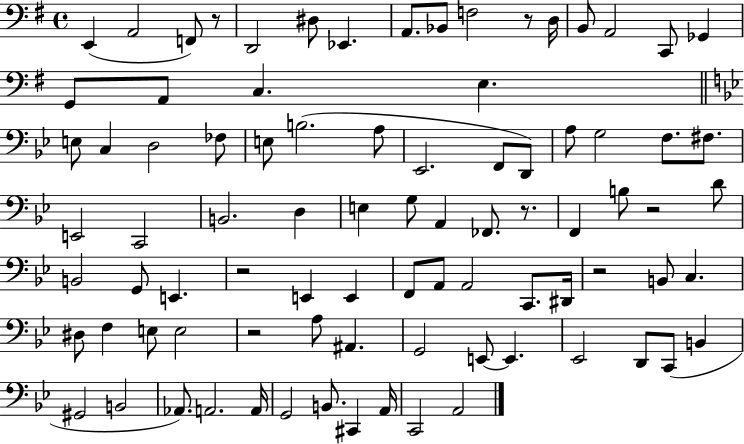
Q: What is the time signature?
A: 4/4